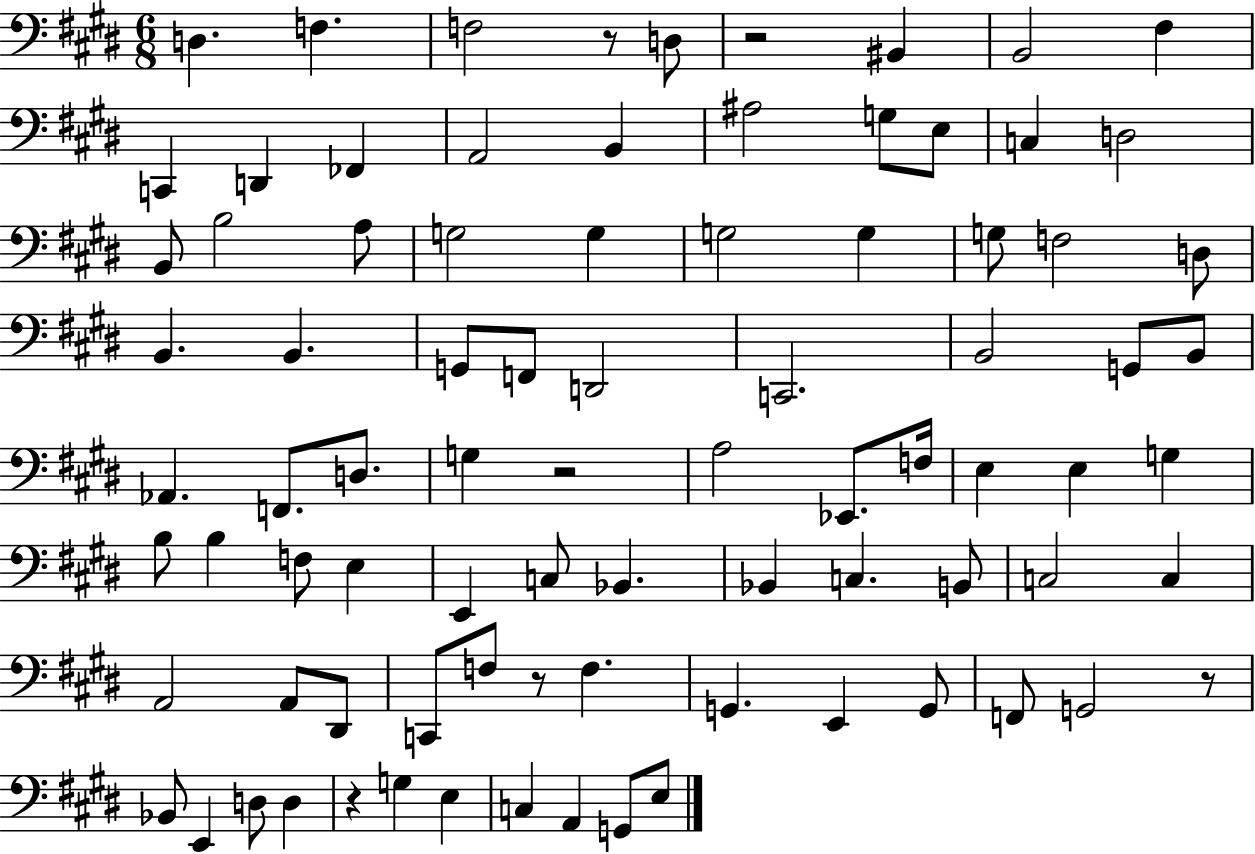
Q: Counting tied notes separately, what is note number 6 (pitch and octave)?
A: B2